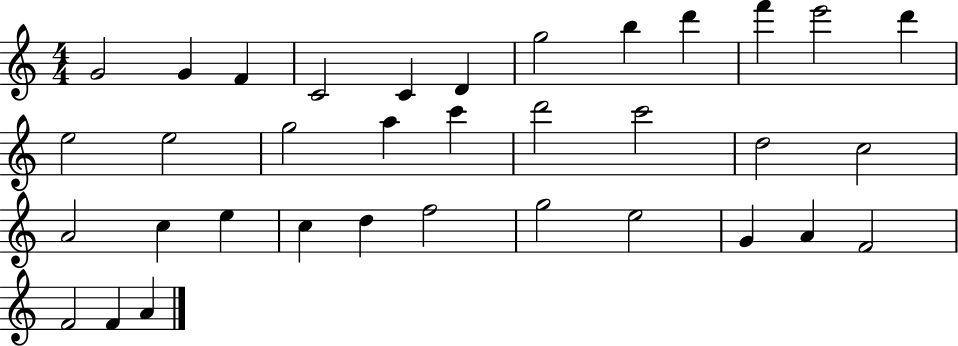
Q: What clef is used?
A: treble